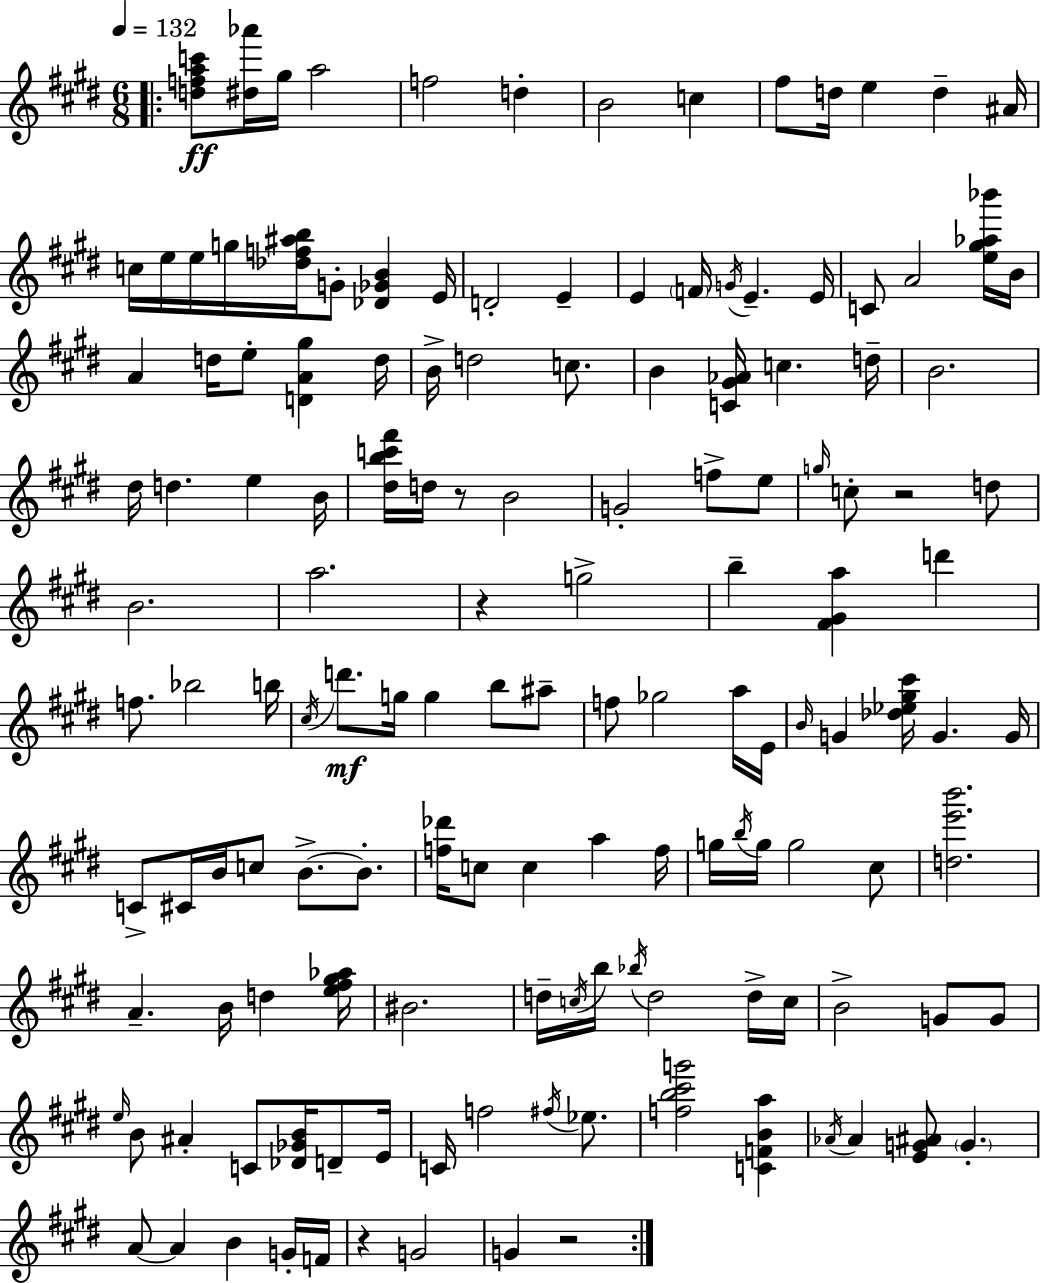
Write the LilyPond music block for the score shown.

{
  \clef treble
  \numericTimeSignature
  \time 6/8
  \key e \major
  \tempo 4 = 132
  \repeat volta 2 { \bar ".|:" <d'' f'' a'' c'''>8\ff <dis'' aes'''>16 gis''16 a''2 | f''2 d''4-. | b'2 c''4 | fis''8 d''16 e''4 d''4-- ais'16 | \break c''16 e''16 e''16 g''16 <des'' f'' ais'' b''>16 g'8-. <des' ges' b'>4 e'16 | d'2-. e'4-- | e'4 \parenthesize f'16 \acciaccatura { g'16 } e'4.-- e'16 | c'8 a'2 <e'' gis'' aes'' bes'''>16 b'16 | \break a'4 d''16 e''8-. <d' a' gis''>4 d''16 | b'16-> d''2 c''8. | b'4 <c' gis' aes'>16 c''4. d''16-- | b'2. | \break dis''16 d''4. e''4 b'16 | <dis'' b'' c''' fis'''>16 d''16 r8 b'2 | g'2-. f''8-> e''8 | \grace { g''16 } c''8-. r2 d''8 | \break b'2. | a''2. | r4 g''2-> | b''4-- <fis' gis' a''>4 d'''4 | \break f''8. bes''2 b''16 | \acciaccatura { cis''16 } d'''8.\mf g''16 g''4 b''8 ais''8-- | f''8 ges''2 a''16 e'16 | \grace { b'16 } g'4 <des'' ees'' gis'' cis'''>16 g'4. g'16 | \break c'8-> cis'16 b'16 c''8 b'8.->~ b'8.-. | <f'' des'''>16 c''8 c''4 a''4 f''16 | g''16 \acciaccatura { b''16 } g''16 g''2 cis''8 | <d'' e''' b'''>2. | \break a'4.-- b'16 d''4 <e'' fis'' gis'' aes''>16 | bis'2. | d''16-- \acciaccatura { c''16 } b''16 \acciaccatura { bes''16 } d''2 d''16-> c''16 | b'2-> g'8 g'8 | \break \grace { e''16 } b'8 ais'4-. c'8 <des' ges' b'>16 d'8-- e'16 | c'16 f''2 \acciaccatura { fis''16 } ees''8. | <f'' b'' cis''' g'''>2 <c' f' b' a''>4 | \acciaccatura { aes'16 } aes'4 <e' g' ais'>8 \parenthesize g'4.-. | \break a'8~ a'4 b'4 g'16-. f'16 | r4 g'2 | g'4 r2 | }
}